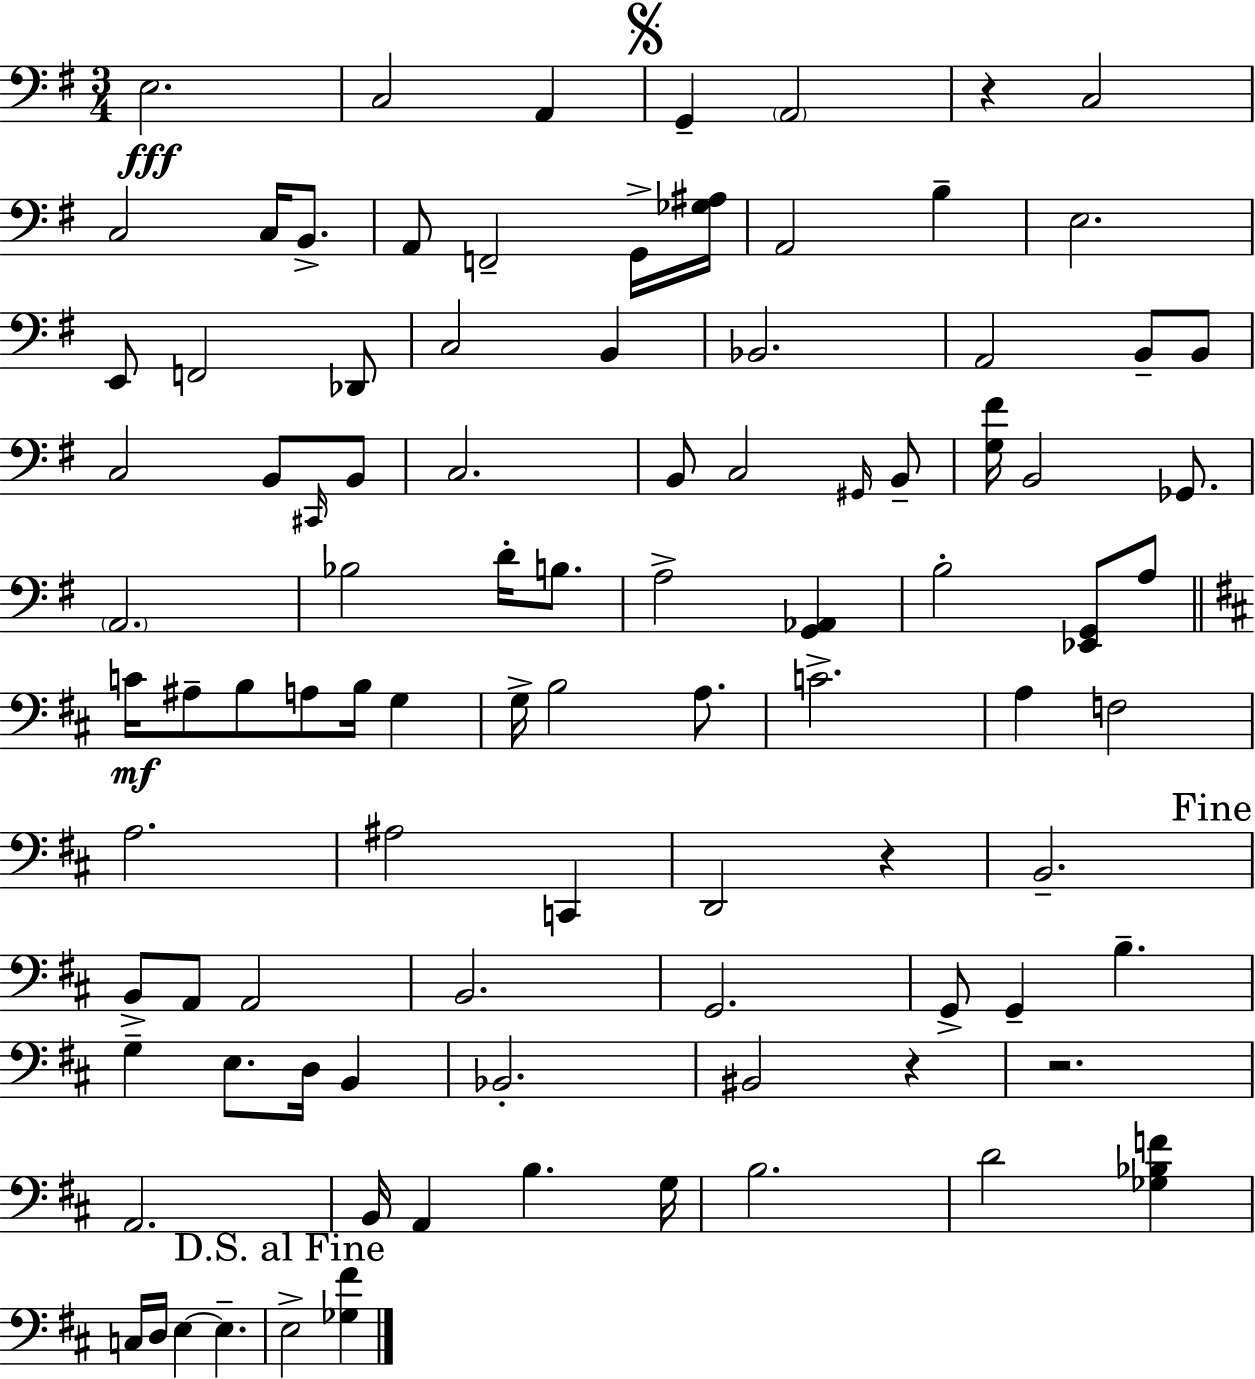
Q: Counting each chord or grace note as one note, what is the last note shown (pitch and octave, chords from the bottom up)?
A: [Gb3,F#4]